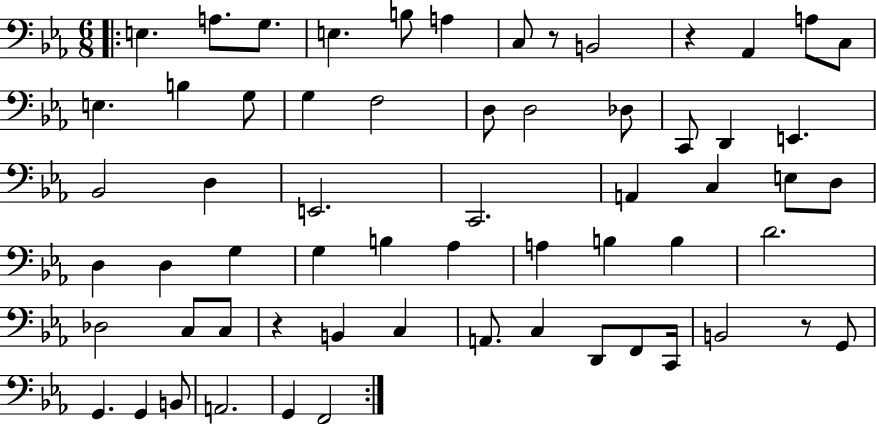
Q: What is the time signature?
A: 6/8